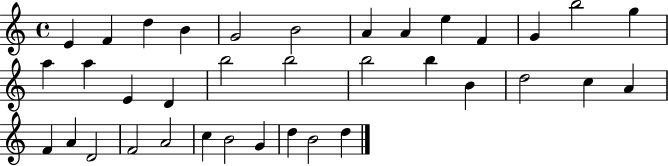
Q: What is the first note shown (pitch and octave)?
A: E4